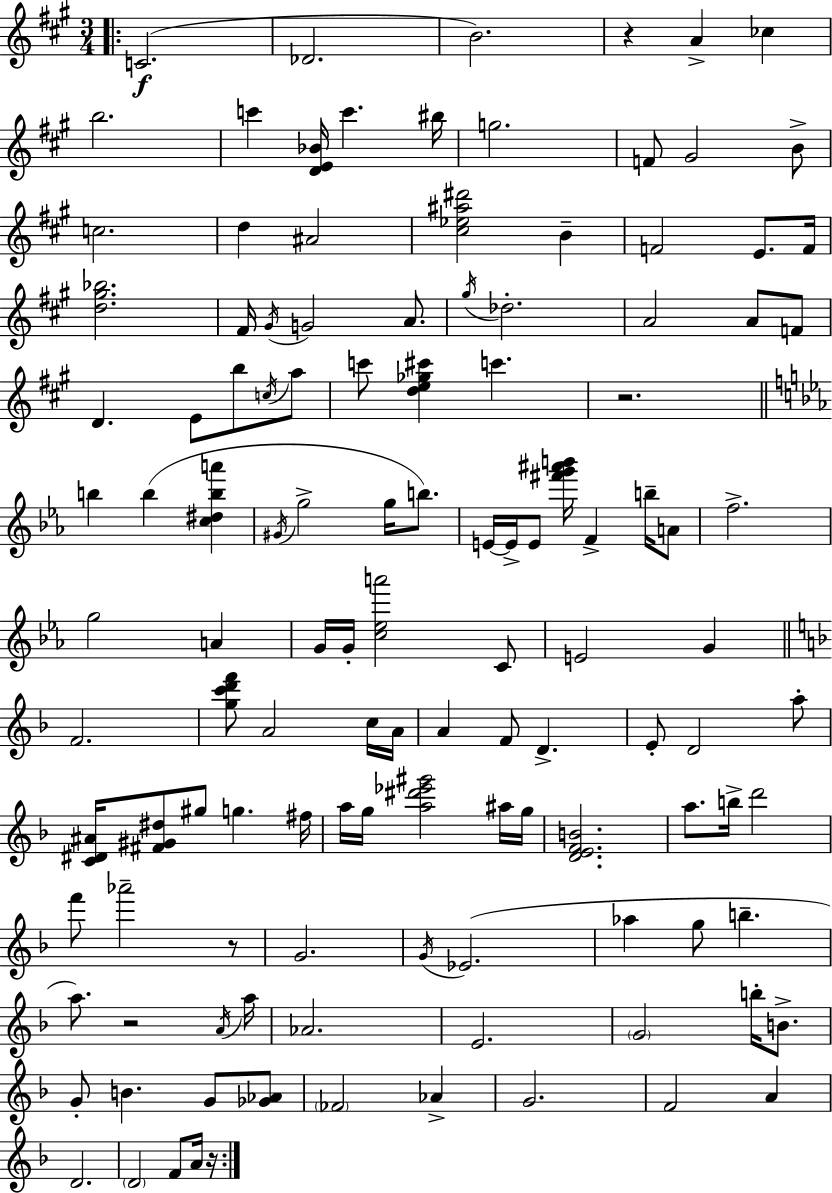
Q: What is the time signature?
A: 3/4